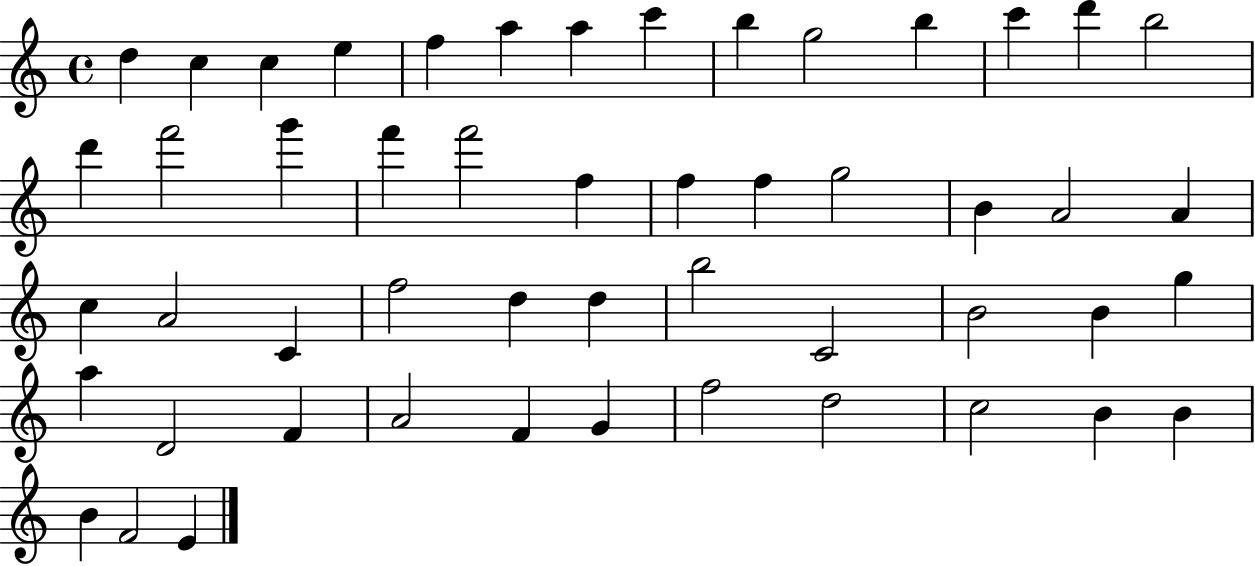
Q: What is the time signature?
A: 4/4